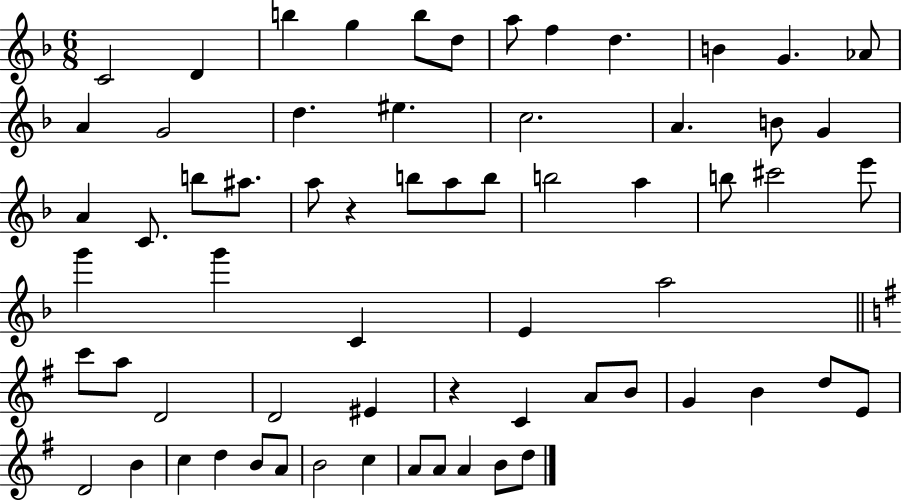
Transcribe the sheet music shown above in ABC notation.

X:1
T:
M:6/8
L:1/8
K:F
C4 D2 | =b2 g2 =b d | a f2 d3 | =B2 G3 _A |
A2 G4 | d3 ^e3 | c6 | A3 =B G2 |
A2 C3/2 =b ^a3/2 | a z2 =b a =b | =b4 a2 | =b ^c'4 e' |
g'2 g'2 C2 | E2 a4 ||
K:G
c' a D4 | D4 ^E2 | z2 C2 A B | G2 B2 d E |
D4 B2 | c2 d2 B A | B4 c2 | A A A2 B d |]